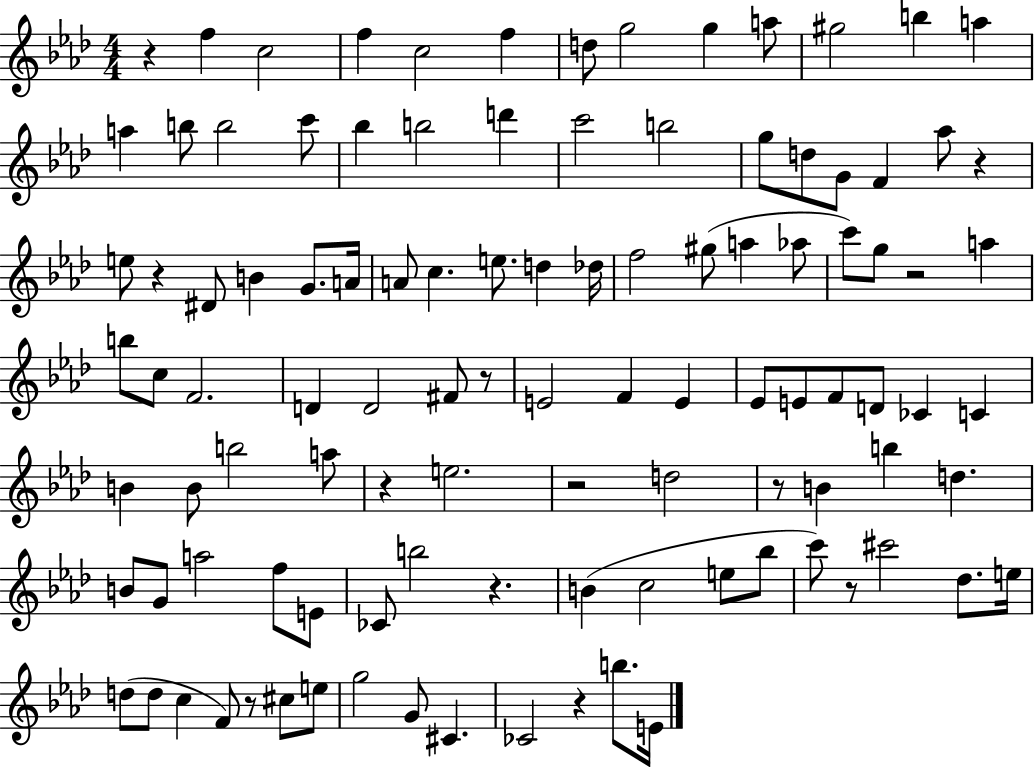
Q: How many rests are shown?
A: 12